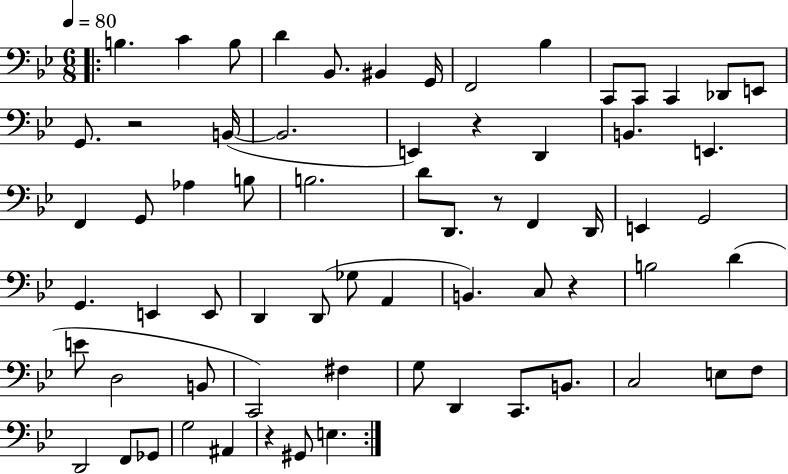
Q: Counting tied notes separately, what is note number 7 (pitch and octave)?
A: G2